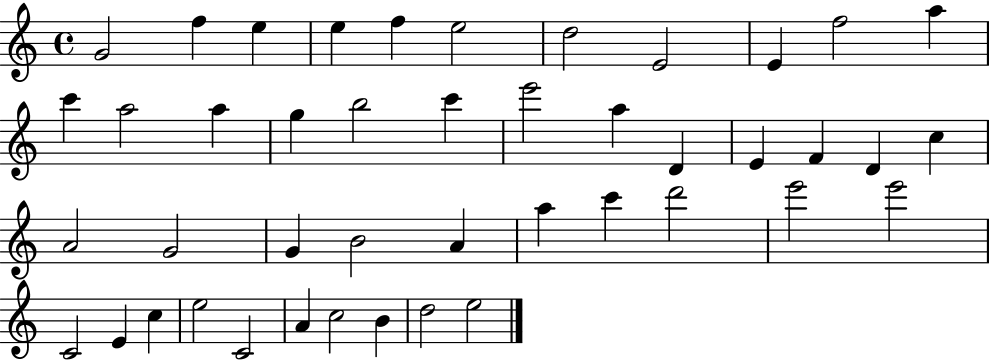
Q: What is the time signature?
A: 4/4